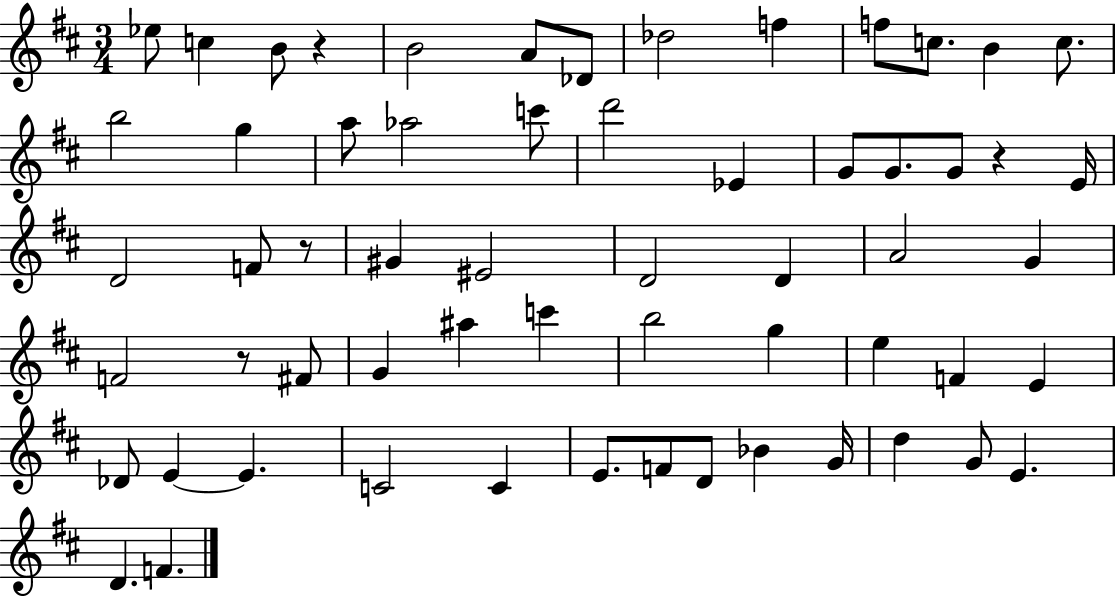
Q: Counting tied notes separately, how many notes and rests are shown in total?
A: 60